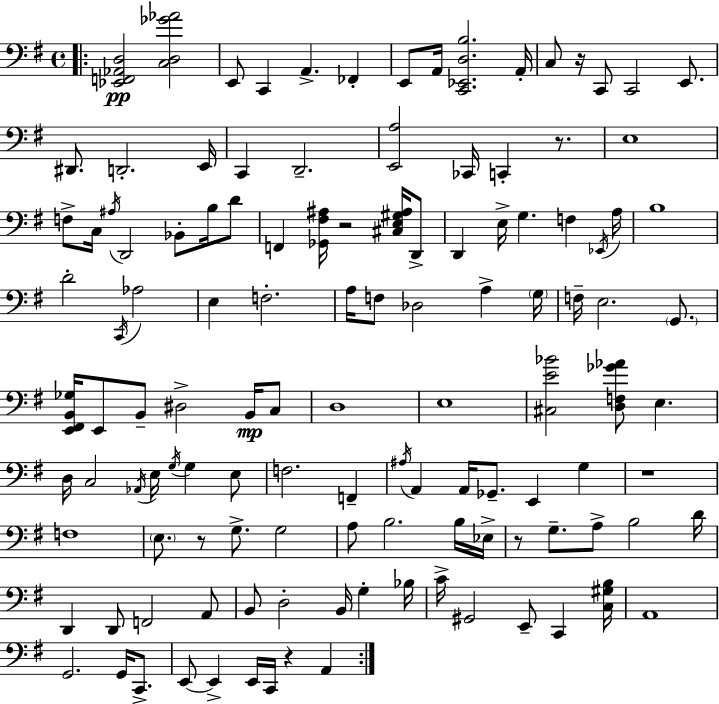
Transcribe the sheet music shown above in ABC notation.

X:1
T:
M:C
L:1/8
K:Em clef=bass
|: !pp![_E,,=F,,_A,,D,]4 [C,D,_G_A]4 | E,, C,,2 !accent!A,,3 ._F,,2 | E,, A,,/2 [C,,_E,,D,B,]6 .A,,/2 | C, z/2 C,, C,,4 E,,3/2 |
^D,,3/2 .=D,,6 E,,/2 | C,,2 !tenuto!D,,6 | [E,,A,]4 _C,,/2 .=C,,2 z3/2 | E,8 |
!accent!=F, C,/2 {/^A,/2} D,,4 ._B,, =B,/2 D | =F,,2 [_G,,^F,^A,]/2 z4 [^C,E,^G,^A,]/2 !accent!D,, | D,,2 !accent!E,/2 G,3 =F,2 {/_E,,/2} A,/2 | B,8 |
.D4 {/C,,/2} _A,4 | E,2 .=F,6 | A,/2 =F, _D,4 !accent!A,2 G,/2 | !tenuto!=F,/2 E,6 G,,3/2 |
[E,,F,,B,,_G,]/2 E,, !tenuto!B,, !accent!^D,4 !mp!B,,/2 C, | D,8 | E,8 | [^C,E_B]4 [D,=F,_G_A] E,3 |
D,/2 C,4 {/_A,,/2} E,/2 {/G,/2} G,2 E, | =F,6 !tenuto!=F,,2 | {/^A,/2} =A,,2 =A,,/2 !tenuto!_G,,3/2 E,,2 =G,2 | z8 |
=F,8 | E,3/2 z !accent!G,3/2 G,4 | A, B,6 B,/2 !accent!_E,/2 | z !tenuto!G,3/2 !accent!A, B,4 D/2 |
D,,2 D,, =F,,4 A,, | B,, .D,4 B,,/2 .G,2 _B,/2 | !accent!C/2 ^G,,4 !tenuto!E,, C,,2 [C,^G,B,]/2 | A,,8 |
G,,6 G,,/2 !accent!C,,3/2 | E,,- !accent!E,,2 E,,/2 C,,/2 z2 A,,2 :|